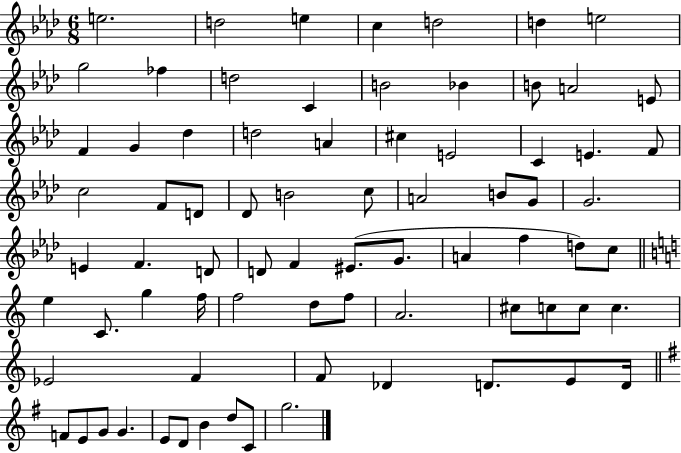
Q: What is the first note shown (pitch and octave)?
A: E5